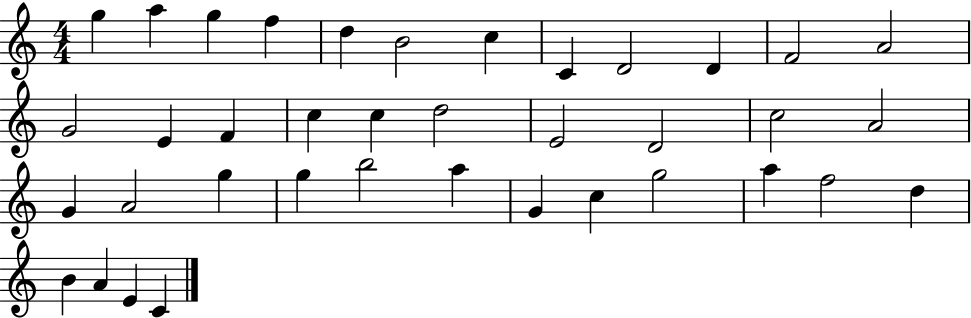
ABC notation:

X:1
T:
M:4/4
L:1/8
K:C
g2 a2 g2 f2 | d2 B4 c2 | C2 D4 D2 | F4 A4 |
G4 E2 F2 | c2 c2 d4 | E4 D4 | c4 A4 |
G2 A4 g2 | g2 b4 a2 | G2 c2 g4 | a2 f4 d2 |
B2 A2 E2 C2 |]